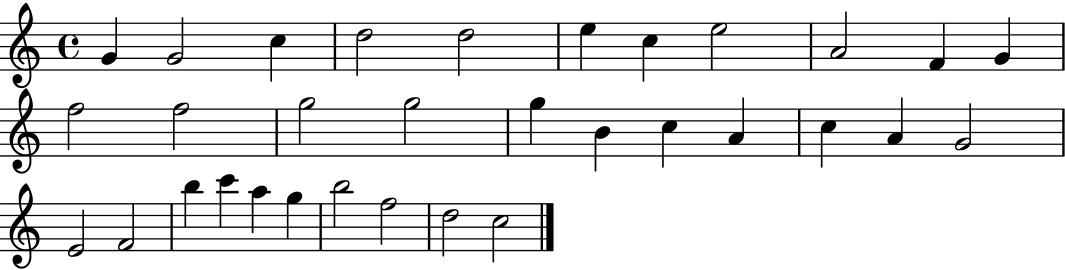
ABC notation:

X:1
T:
M:C
L:1/8
K:C
G2 G4 c2 | d4 d4 | e2 c2 e4 | A4 F2 G2 |
f4 f4 | g4 g4 | g2 B2 c2 A2 | c2 A2 G4 |
E4 F4 | b2 c'2 a2 g2 | b4 f4 | d4 c4 |]